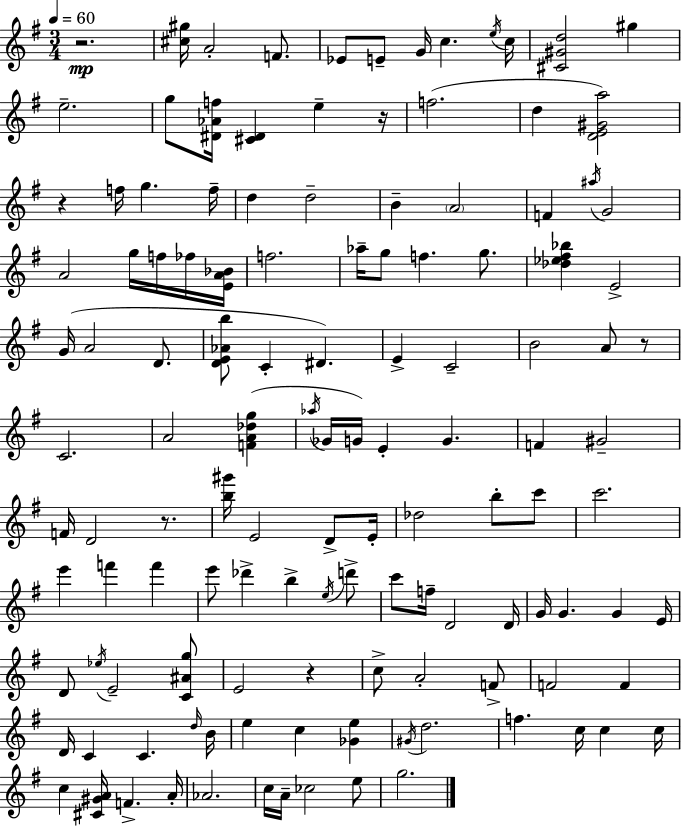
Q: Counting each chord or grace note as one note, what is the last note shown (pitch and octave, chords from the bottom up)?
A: G5